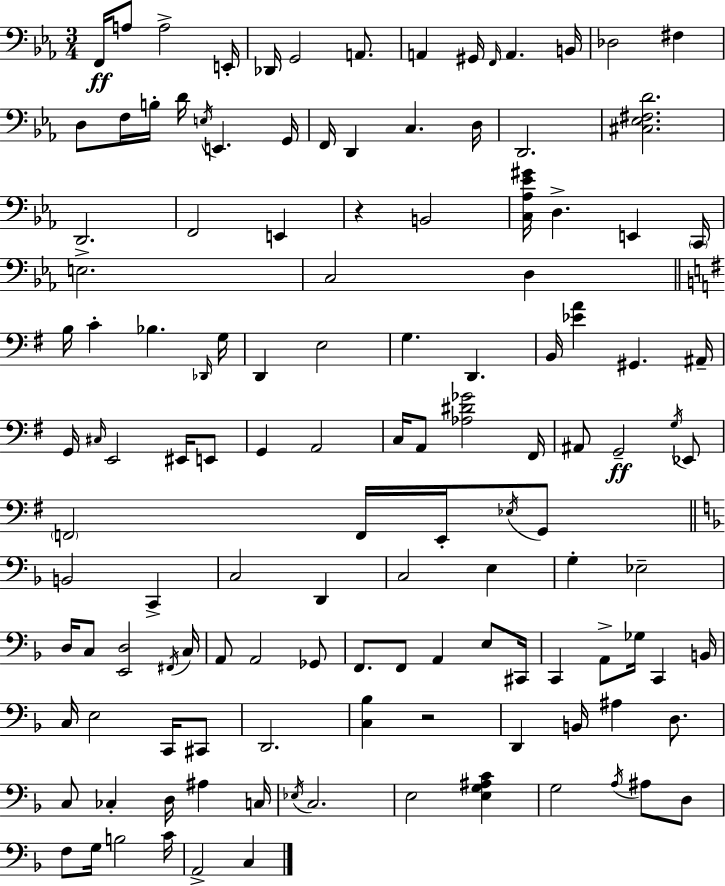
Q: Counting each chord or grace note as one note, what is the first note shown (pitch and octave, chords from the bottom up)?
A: F2